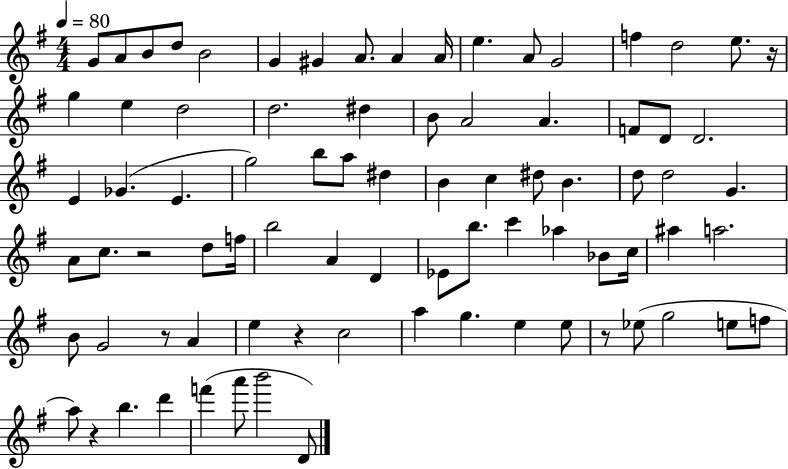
X:1
T:
M:4/4
L:1/8
Q:1/4=80
K:G
G A B d B4 | G2 ^G2 A3/2 A2 A/2 | e3 A G4 | =f2 d4 e3/2 z/2 |
g2 e2 d4 | d6 ^d2 | B A4 A3 | =F D D6 |
E2 (_G3 E3 | g4) b a ^d2 | B2 c2 ^d B3 | d d4 G3 |
A c3/2 z4 d =f/2 | b4 A2 D2 | _E b3/2 c'2 _a2 _B c/2 | ^a2 =a6 |
B G4 z A2 | e2 z2 c4 | a2 g3 e2 e | z (_e g4 =e =f |
a) z2 b3 d'2 | (=f'2 a' b'4 D) |]